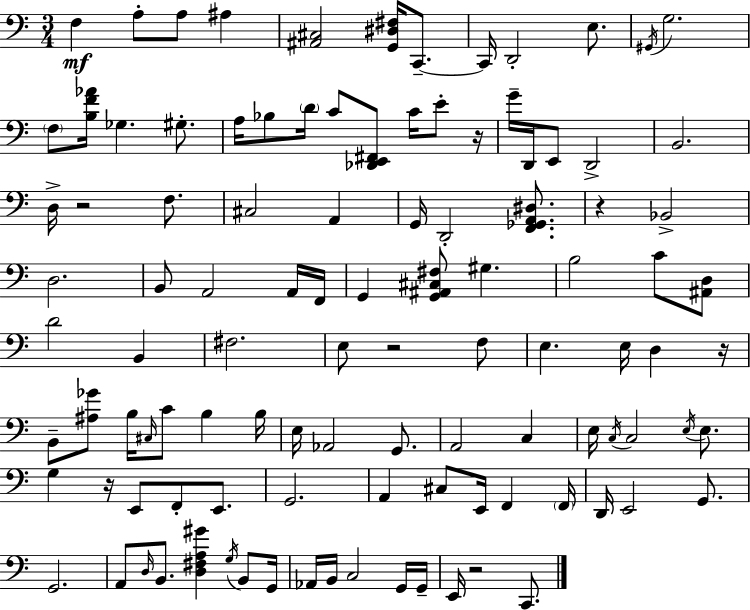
{
  \clef bass
  \numericTimeSignature
  \time 3/4
  \key c \major
  f4\mf a8-. a8 ais4 | <ais, cis>2 <g, dis fis>16 c,8.--~ | c,16 d,2-. e8. | \acciaccatura { gis,16 } g2. | \break \parenthesize f8 <b f' aes'>16 ges4. gis8.-. | a16 bes8 \parenthesize d'16 c'8 <des, e, fis,>8 c'16 e'8-. r16 | g'16-- d,16 e,8 d,2-> | b,2. | \break d16-> r2 f8. | cis2 a,4 | g,16 d,2-. <f, ges, a, dis>8. | r4 bes,2-> | \break d2. | b,8 a,2 a,16 f,16 | g,4 <g, ais, cis fis>8 gis4. | b2 c'8 <ais, d>8 | \break d'2 b,4 | fis2. | e8 r2 f8 | e4. e16 d4 r16 | \break b,8-- <ais ges'>8 b16 \grace { cis16 } c'8 b4 b16 | e16 aes,2 g,8. | a,2 c4 | e16 \acciaccatura { c16 } c2 \acciaccatura { e16 } e8. | \break g4 r16 e,8 f,8-. e,8. | g,2. | a,4 cis8 e,16 f,4 \parenthesize f,16 | d,16 e,2 g,8. | \break g,2. | a,8 \grace { d16 } b,8. <d fis a gis'>4 \acciaccatura { g16 } b,8 g,16 | aes,16 b,16 c2 g,16 g,16-- | e,16 r2 c,8. | \break \bar "|."
}